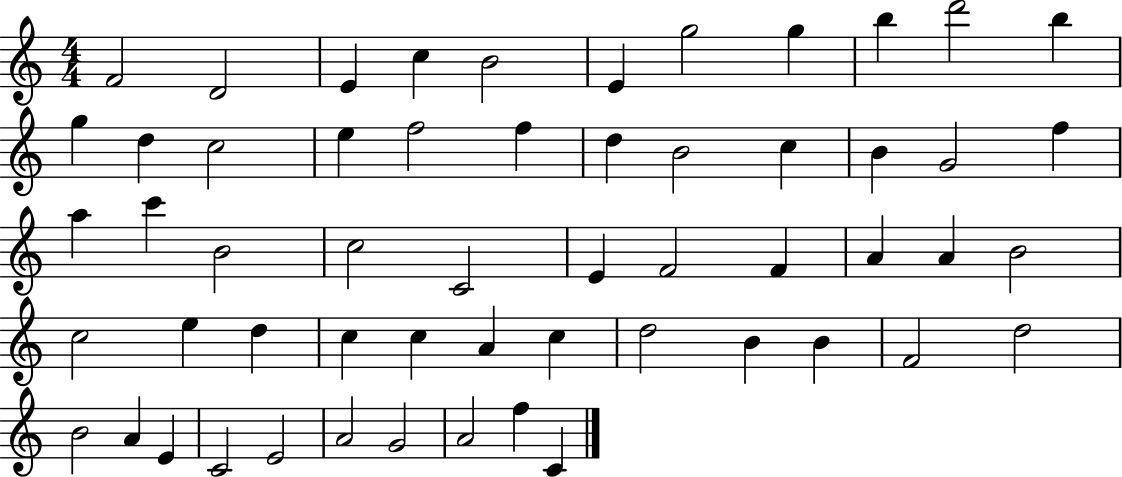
{
  \clef treble
  \numericTimeSignature
  \time 4/4
  \key c \major
  f'2 d'2 | e'4 c''4 b'2 | e'4 g''2 g''4 | b''4 d'''2 b''4 | \break g''4 d''4 c''2 | e''4 f''2 f''4 | d''4 b'2 c''4 | b'4 g'2 f''4 | \break a''4 c'''4 b'2 | c''2 c'2 | e'4 f'2 f'4 | a'4 a'4 b'2 | \break c''2 e''4 d''4 | c''4 c''4 a'4 c''4 | d''2 b'4 b'4 | f'2 d''2 | \break b'2 a'4 e'4 | c'2 e'2 | a'2 g'2 | a'2 f''4 c'4 | \break \bar "|."
}